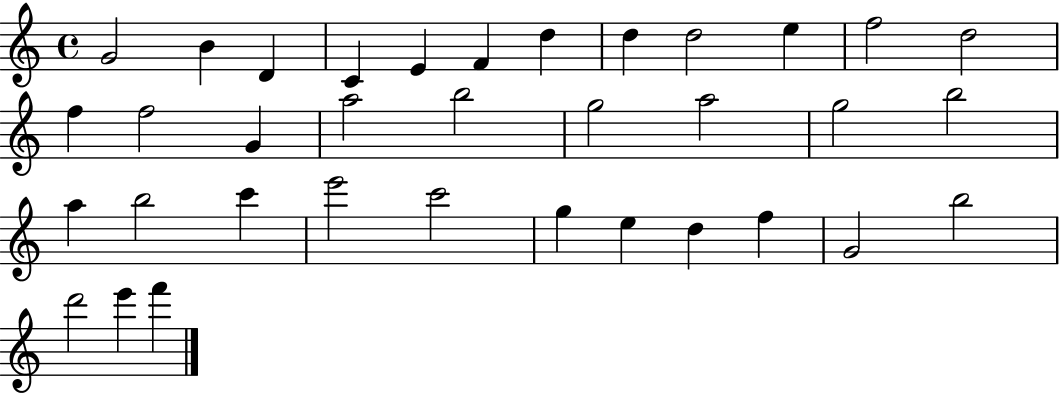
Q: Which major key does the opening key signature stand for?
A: C major